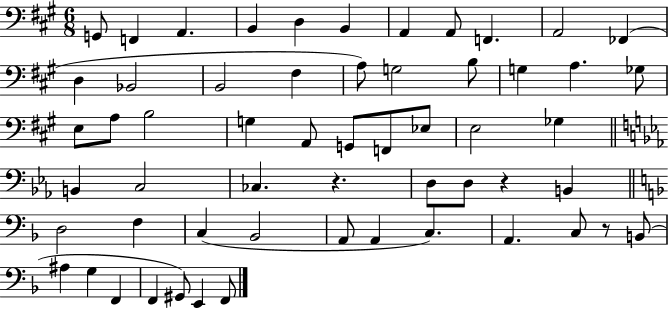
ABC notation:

X:1
T:
M:6/8
L:1/8
K:A clef=bass
=G,, =F,,2 A,,3 | B,,2 D,2 B,,2 | A,,2 A,, =F,,3 | A,,4 (_F,,2 |
D,2 _B,,4 | B,,4 F,2 | A,) =G,4 B, | =G,2 A,3 _G, |
E, A, B,4 | =G,2 A,, =G,, =F,, _E, | E,4 _G,2 ||
K:Eb clef=bass
=B,,2 C,4 | _C,3 z3 | D, D, z2 =B,,2 ||
K:F clef=bass
D,4 F,2 | (C,2 B,,4 | A,, A,,2 C,3) | A,,3 C, z (=B,, |
^A,2 G,2 F,,2 | F,,2 ^G,,) E,,2 F,, |]